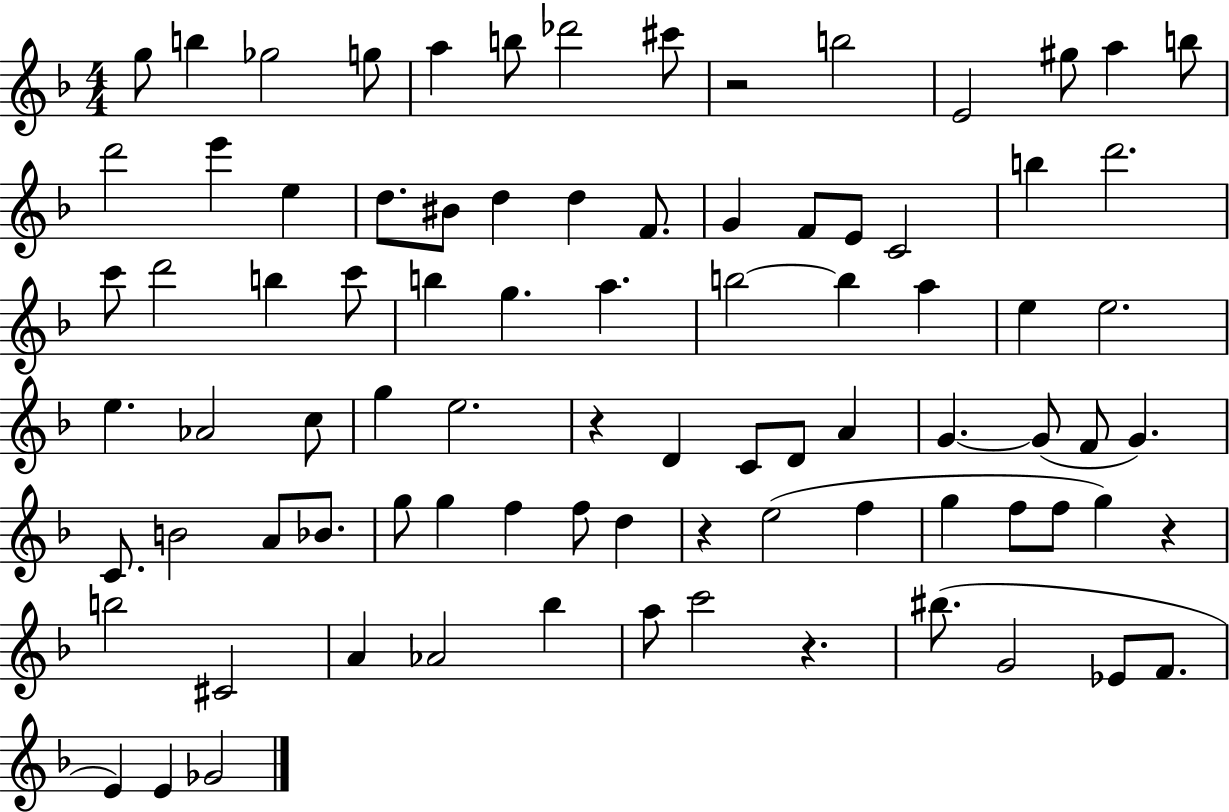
{
  \clef treble
  \numericTimeSignature
  \time 4/4
  \key f \major
  g''8 b''4 ges''2 g''8 | a''4 b''8 des'''2 cis'''8 | r2 b''2 | e'2 gis''8 a''4 b''8 | \break d'''2 e'''4 e''4 | d''8. bis'8 d''4 d''4 f'8. | g'4 f'8 e'8 c'2 | b''4 d'''2. | \break c'''8 d'''2 b''4 c'''8 | b''4 g''4. a''4. | b''2~ b''4 a''4 | e''4 e''2. | \break e''4. aes'2 c''8 | g''4 e''2. | r4 d'4 c'8 d'8 a'4 | g'4.~ g'8( f'8 g'4.) | \break c'8. b'2 a'8 bes'8. | g''8 g''4 f''4 f''8 d''4 | r4 e''2( f''4 | g''4 f''8 f''8 g''4) r4 | \break b''2 cis'2 | a'4 aes'2 bes''4 | a''8 c'''2 r4. | bis''8.( g'2 ees'8 f'8. | \break e'4) e'4 ges'2 | \bar "|."
}